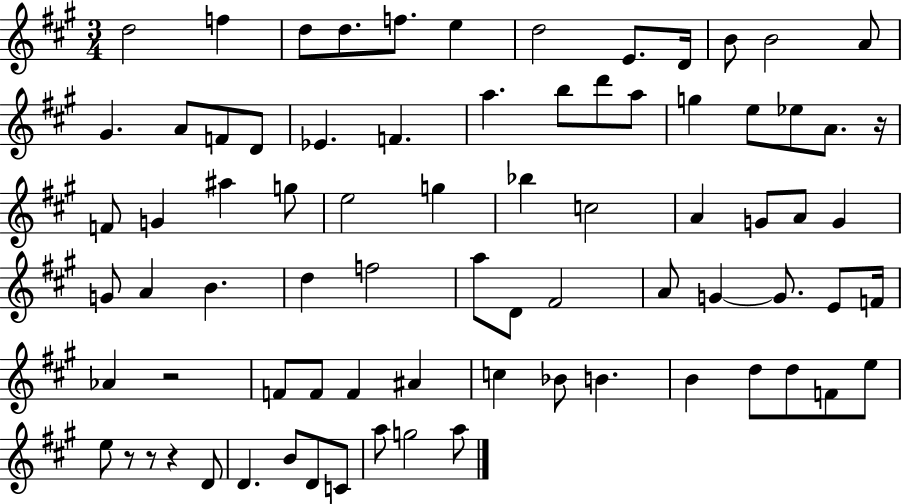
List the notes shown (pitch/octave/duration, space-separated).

D5/h F5/q D5/e D5/e. F5/e. E5/q D5/h E4/e. D4/s B4/e B4/h A4/e G#4/q. A4/e F4/e D4/e Eb4/q. F4/q. A5/q. B5/e D6/e A5/e G5/q E5/e Eb5/e A4/e. R/s F4/e G4/q A#5/q G5/e E5/h G5/q Bb5/q C5/h A4/q G4/e A4/e G4/q G4/e A4/q B4/q. D5/q F5/h A5/e D4/e F#4/h A4/e G4/q G4/e. E4/e F4/s Ab4/q R/h F4/e F4/e F4/q A#4/q C5/q Bb4/e B4/q. B4/q D5/e D5/e F4/e E5/e E5/e R/e R/e R/q D4/e D4/q. B4/e D4/e C4/e A5/e G5/h A5/e